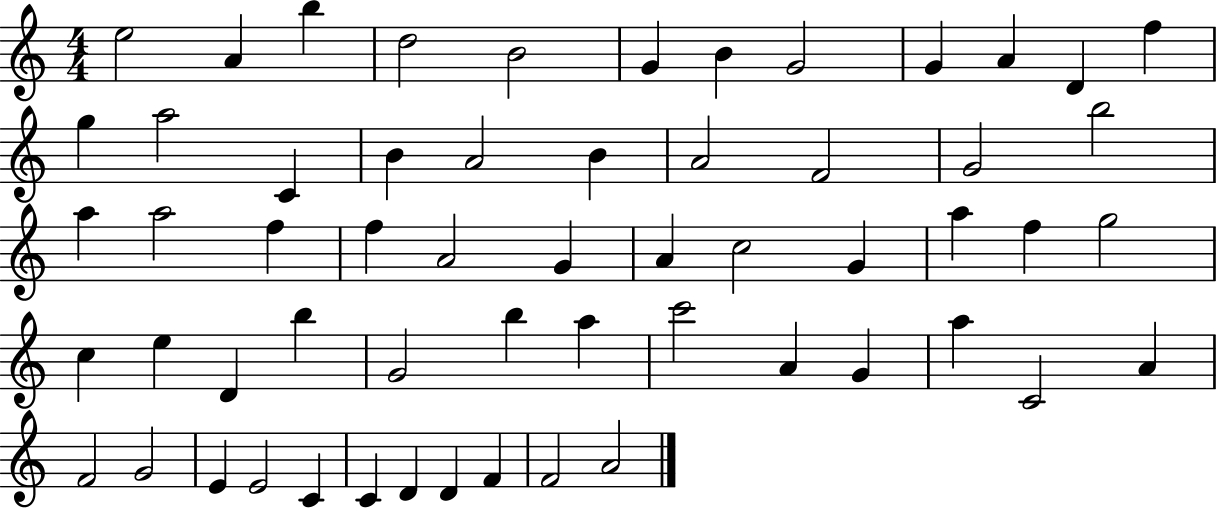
{
  \clef treble
  \numericTimeSignature
  \time 4/4
  \key c \major
  e''2 a'4 b''4 | d''2 b'2 | g'4 b'4 g'2 | g'4 a'4 d'4 f''4 | \break g''4 a''2 c'4 | b'4 a'2 b'4 | a'2 f'2 | g'2 b''2 | \break a''4 a''2 f''4 | f''4 a'2 g'4 | a'4 c''2 g'4 | a''4 f''4 g''2 | \break c''4 e''4 d'4 b''4 | g'2 b''4 a''4 | c'''2 a'4 g'4 | a''4 c'2 a'4 | \break f'2 g'2 | e'4 e'2 c'4 | c'4 d'4 d'4 f'4 | f'2 a'2 | \break \bar "|."
}